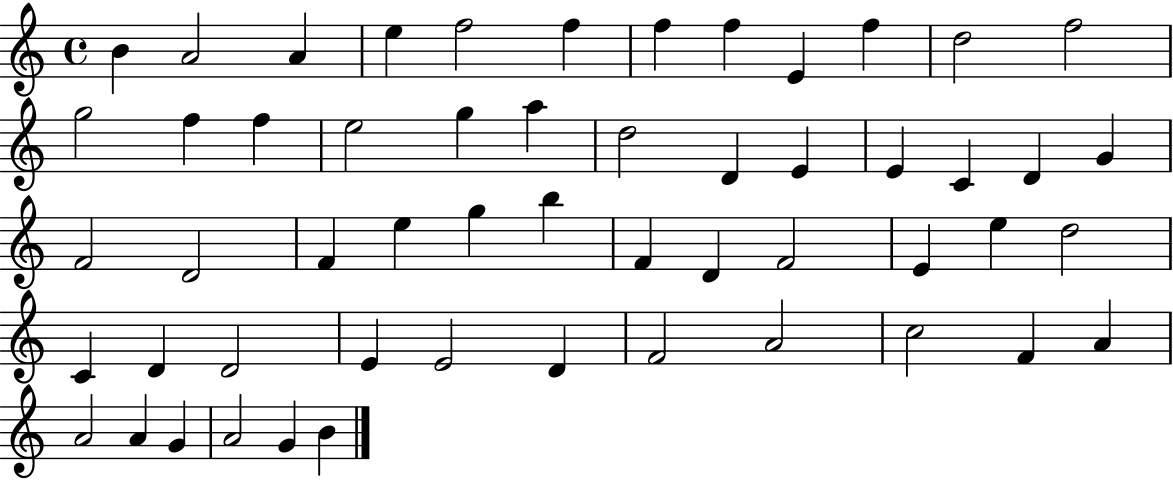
{
  \clef treble
  \time 4/4
  \defaultTimeSignature
  \key c \major
  b'4 a'2 a'4 | e''4 f''2 f''4 | f''4 f''4 e'4 f''4 | d''2 f''2 | \break g''2 f''4 f''4 | e''2 g''4 a''4 | d''2 d'4 e'4 | e'4 c'4 d'4 g'4 | \break f'2 d'2 | f'4 e''4 g''4 b''4 | f'4 d'4 f'2 | e'4 e''4 d''2 | \break c'4 d'4 d'2 | e'4 e'2 d'4 | f'2 a'2 | c''2 f'4 a'4 | \break a'2 a'4 g'4 | a'2 g'4 b'4 | \bar "|."
}